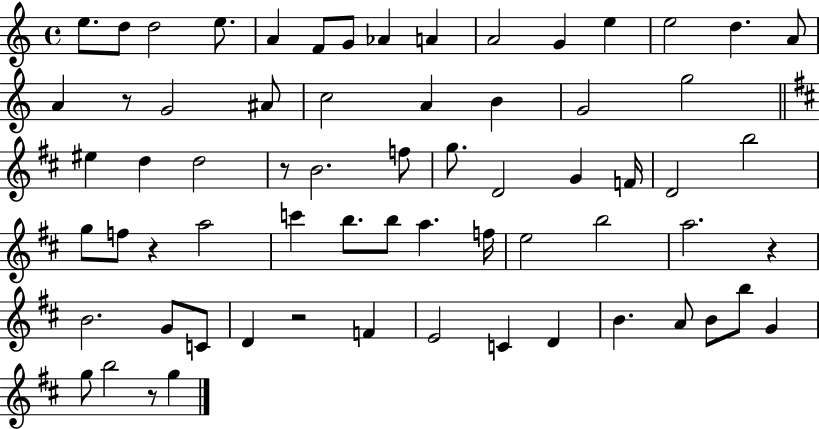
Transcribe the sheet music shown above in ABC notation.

X:1
T:
M:C
L:1/8
K:C
e3/2 d d4 e3/2 | A2 F G _A2 =A2 | A4 G2 e2 | e4 d3 A |
A2 z G4 ^A | c4 A2 B2 | G4 g4 ||
K:Bm
^e2 d2 d4 | z B6 =f | g3/2 D4 G2 =F/2 | D4 b4 |
g =f z2 a4 | =c'2 b3/2 b a3 =f/2 | e4 b4 | a6 z2 |
B6 G =C | D2 z4 =F2 | E4 =C2 D2 | B3 A B b G2 |
g b4 z g2 |]